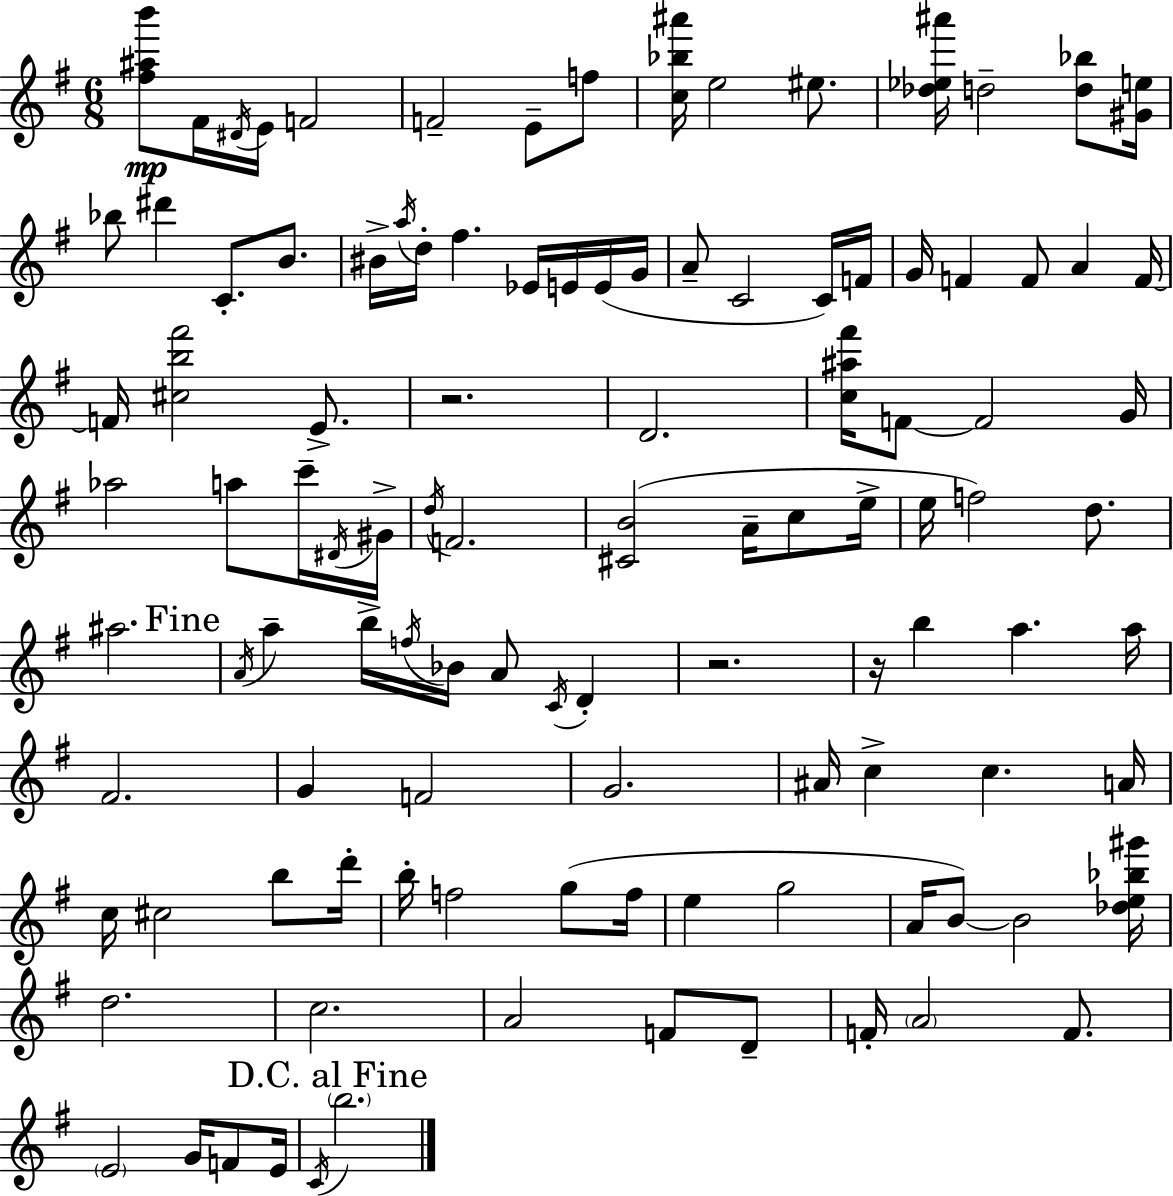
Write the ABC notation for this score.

X:1
T:
M:6/8
L:1/8
K:Em
!mp![f^ab'] F/2 {/^D/2} E/2 =F4 | !tenuto!=F4 !tenuto!E =f | [c_b^a']/2 e4 ^e3/2 | [_d_e^a']/2 !tenuto!=d4 [=d_b] [^G=e]/2 |
_b ^d'2 .C3/2 =B3/2 | !accent!^B/2 {/a/2} .d/2 f3 _E/2 =E/2 (=E/2 G/2 | !tenuto!A C4 C/2) =F/2 | G/2 =F2 =F A2 =F/2- |
=F/2 [^cb^f']4 !accent!E3/2 | z6 | D6 | [c^af']/2 =F- =F4 G/2 |
_a4 =a !tenuto!c'/2 {/^D/2} !accent!^G/2 | {/d/2} =F6 | ([^CB]4 !tenuto!A/2 =c !accent!e/2 | e/2 =f4) d3/2 |
^a6 "^Fine"| {/A/2} !tenuto!a2 !accent!b/2 {/=f/2} _B/2 A {/C/2} .D2 | z6 | z/2 b2 a3 a/2 |
F6 | G2 =F4 | G6 | ^A/2 !accent!c2 c3 =A/2 |
c/2 ^c4 b .d'/2 | .b/2 =f4 (g =f/2 | e2 g4 | A/2 B-) B4 [_de_b^g']/2 |
d6 | c6 | A4 =F !tenuto!D | .=F/2 A4 =F3/2 |
E4 G/2 =F E/2 | {/C/2} b6 "^D.C. al Fine"|]